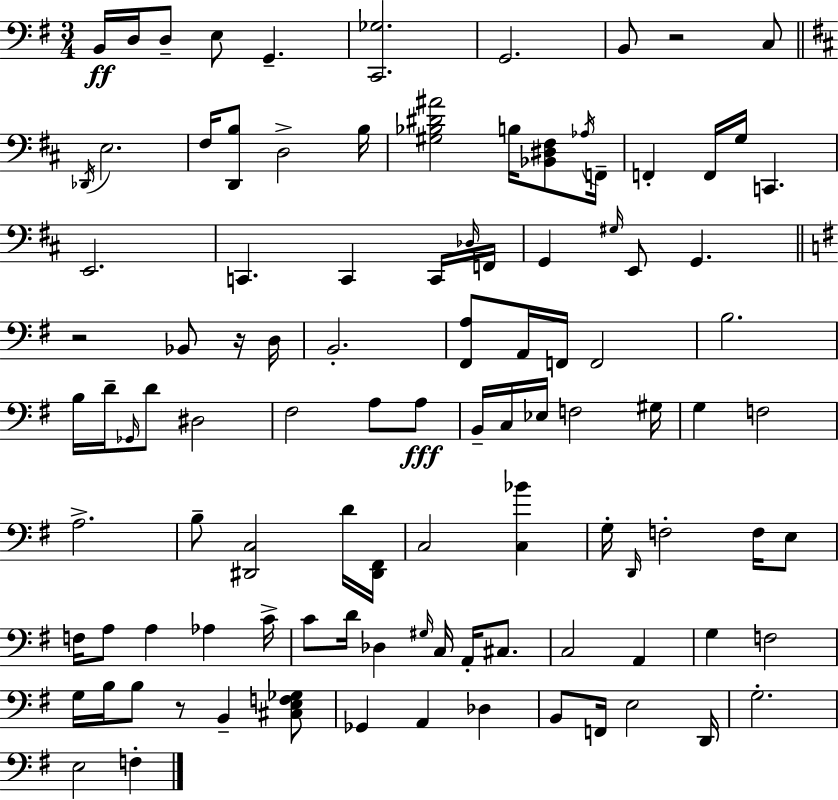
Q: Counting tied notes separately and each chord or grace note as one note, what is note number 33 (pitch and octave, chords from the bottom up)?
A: E2